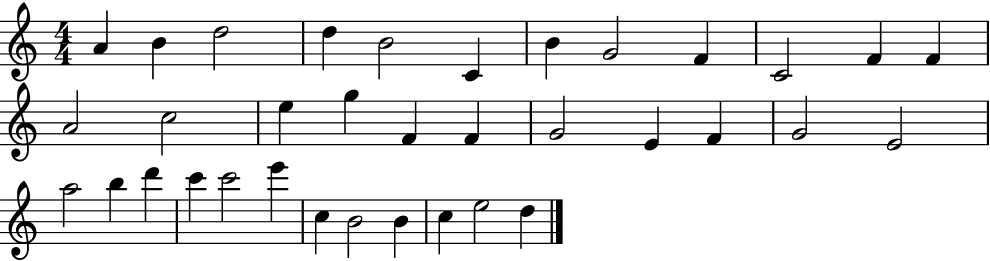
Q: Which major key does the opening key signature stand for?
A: C major